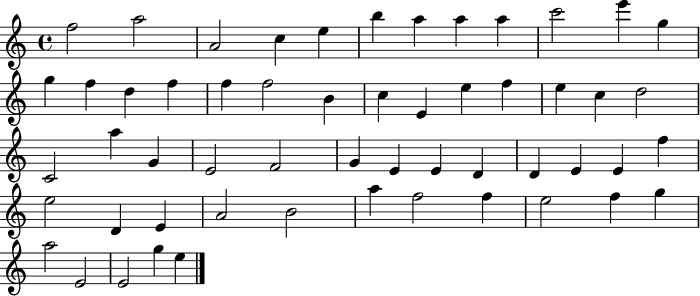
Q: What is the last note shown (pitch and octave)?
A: E5